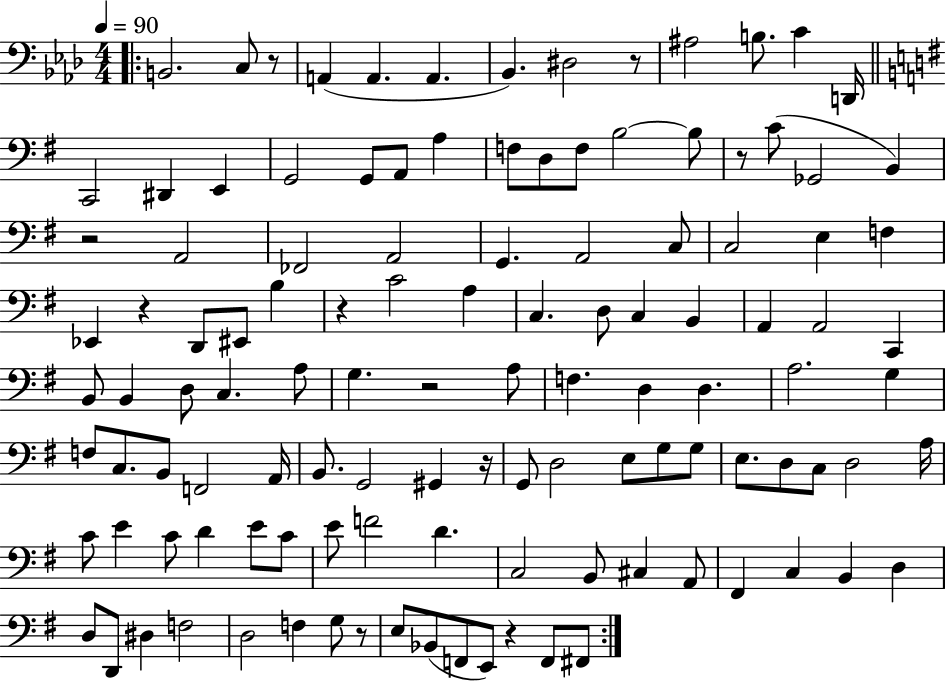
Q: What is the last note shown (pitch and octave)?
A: F#2